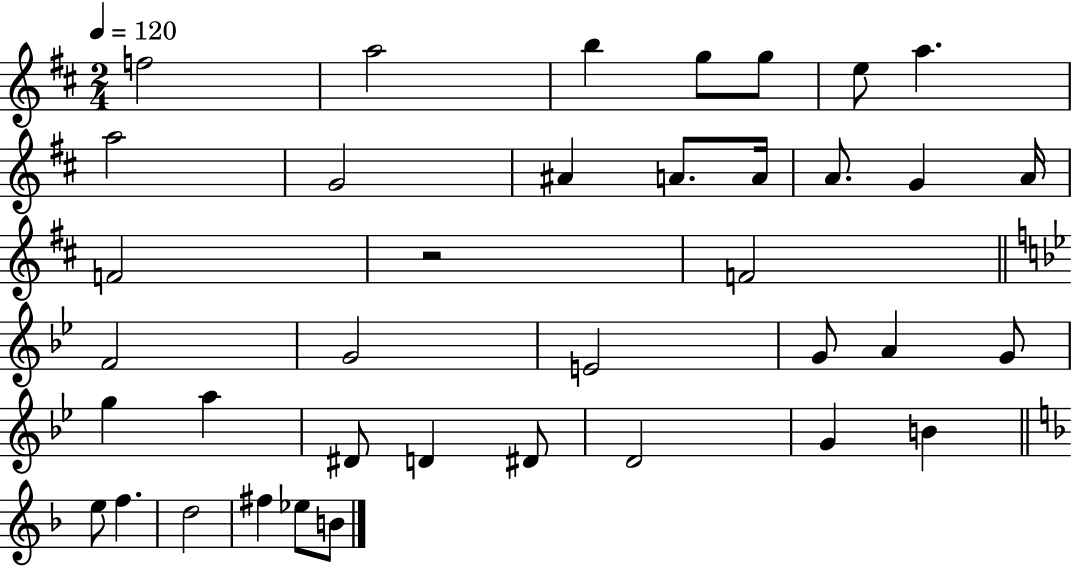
{
  \clef treble
  \numericTimeSignature
  \time 2/4
  \key d \major
  \tempo 4 = 120
  f''2 | a''2 | b''4 g''8 g''8 | e''8 a''4. | \break a''2 | g'2 | ais'4 a'8. a'16 | a'8. g'4 a'16 | \break f'2 | r2 | f'2 | \bar "||" \break \key g \minor f'2 | g'2 | e'2 | g'8 a'4 g'8 | \break g''4 a''4 | dis'8 d'4 dis'8 | d'2 | g'4 b'4 | \break \bar "||" \break \key d \minor e''8 f''4. | d''2 | fis''4 ees''8 b'8 | \bar "|."
}